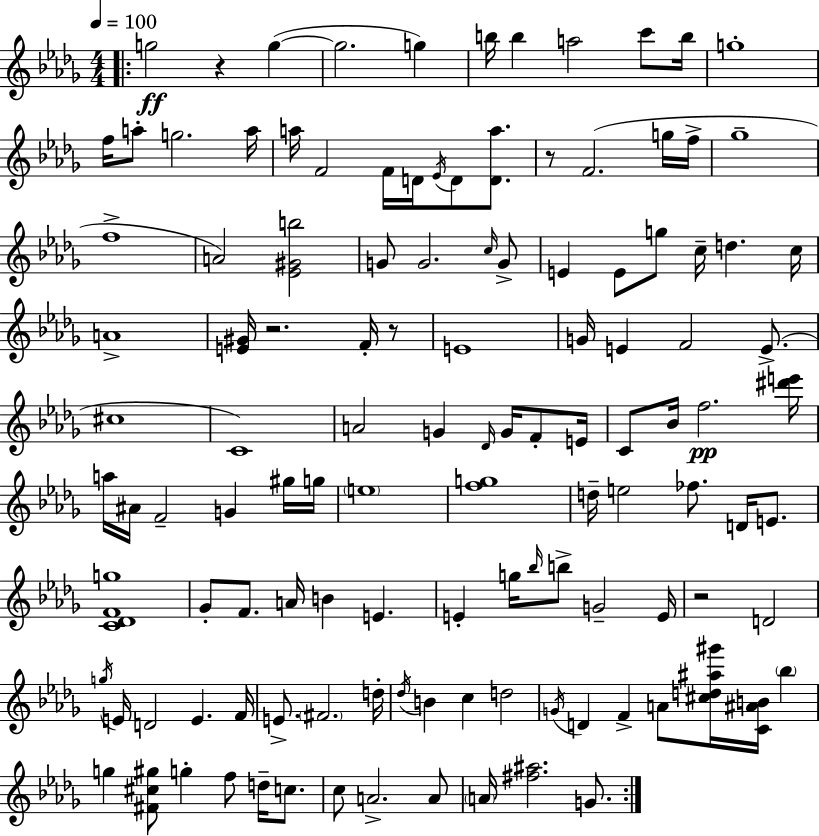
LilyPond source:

{
  \clef treble
  \numericTimeSignature
  \time 4/4
  \key bes \minor
  \tempo 4 = 100
  \repeat volta 2 { \bar ".|:" g''2\ff r4 g''4~( | g''2. g''4) | b''16 b''4 a''2 c'''8 b''16 | g''1-. | \break f''16 a''8-. g''2. a''16 | a''16 f'2 f'16 d'16 \acciaccatura { ees'16 } d'8 <d' a''>8. | r8 f'2.( g''16 f''16-> | ges''1-- | \break f''1-> | a'2) <ees' gis' b''>2 | g'8 g'2. \grace { c''16 } g'8-> | e'4 e'8 g''8 c''16-- d''4. c''16 | \break a'1-> | <e' gis'>16 r2. f'16-. r8 | e'1 | g'16 e'4 f'2 e'8.->( | \break cis''1 | c'1) | a'2 g'4 \grace { des'16 } g'16 f'8-. e'16 | c'8 bes'16 f''2.\pp <dis''' e'''>16 | \break a''16 ais'16 f'2-- g'4 gis''16 g''16 | \parenthesize e''1 | <f'' g''>1 | d''16-- e''2 fes''8. d'16 e'8. | \break <c' des' f' g''>1 | ges'8-. f'8. a'16 b'4 e'4. | e'4-. g''16 \grace { bes''16 } b''8-> g'2-- e'16 | r2 d'2 | \break \acciaccatura { g''16 } e'16 d'2 e'4. f'16 | e'8.-> \parenthesize fis'2. d''16-. | \acciaccatura { des''16 } b'4 c''4 d''2 | \acciaccatura { g'16 } d'4 f'4-> a'8 <cis'' d'' ais'' gis'''>16 <c' ais' b'>16 \parenthesize bes''4 | \break g''4 <fis' cis'' gis''>8 g''4-. f''8 d''16-- c''8. | c''8 a'2.-> a'8 | \parenthesize a'16 <fis'' ais''>2. g'8. | }
}